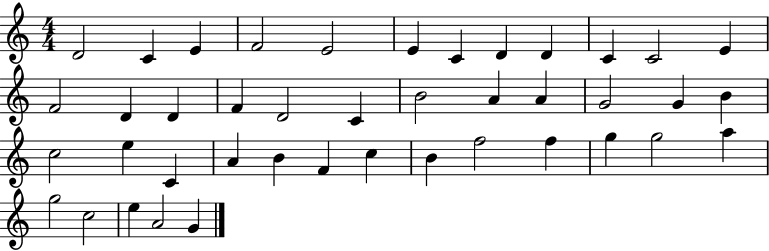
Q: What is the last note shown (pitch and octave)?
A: G4